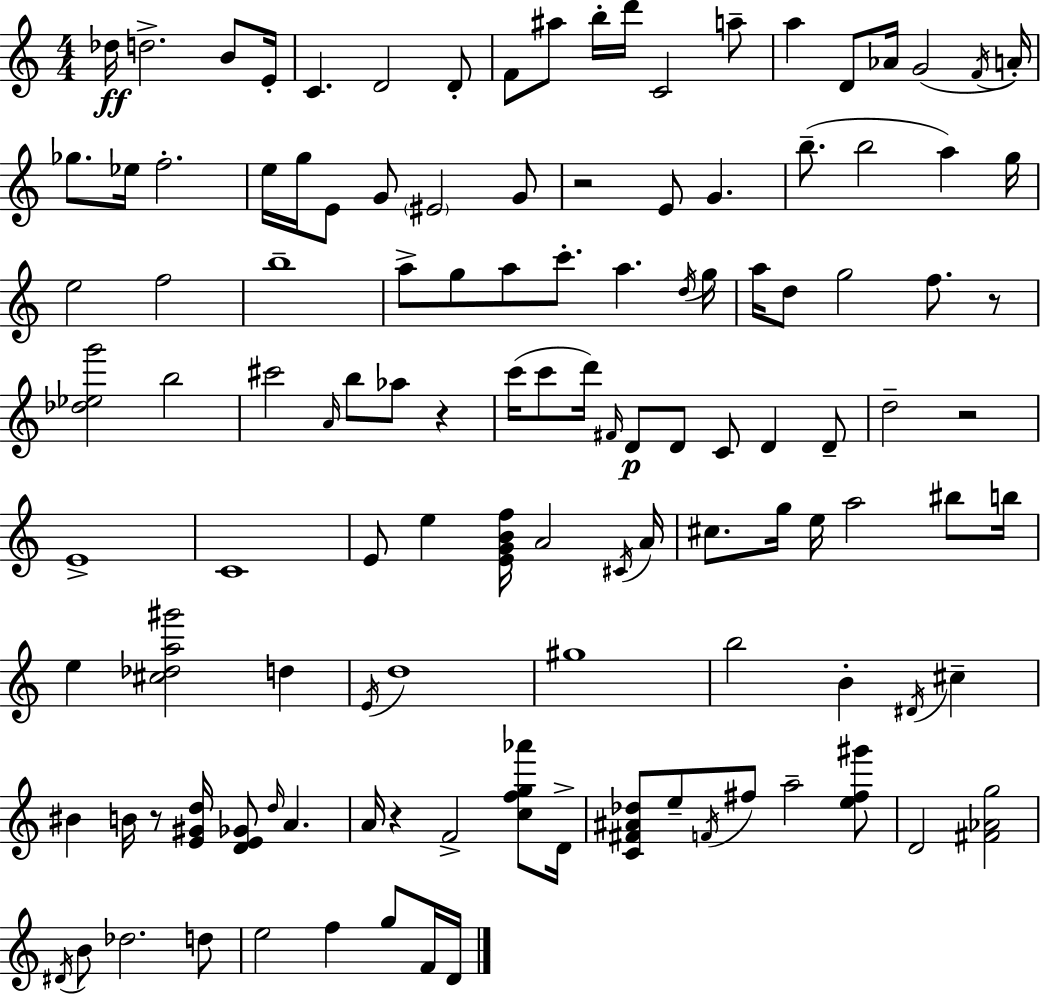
X:1
T:
M:4/4
L:1/8
K:C
!ff!_d/2 !accent!=d6 B .E/2 | C3 D4 .D | F ^a .b/2 d'/2 C4 !tenuto!=a | a2 D _A/2 (G4 {/F/2} .=A/2) |
_g3/2 _e/2 .f6 | e/2 g/2 E G ^E4 G | z4 E G3 | (!tenuto!b3/2 b4 a2) g/2 |
e4 f4 | !tenuto!b8 | !accent!a g a .c'3/2 a3 {/d/2} g/2 | a/2 d g4 f3/2 z |
[_d_eg']4 b4 | ^c'4 {A/2} b _a z2 | (c'/2 c' d'/2) {^F/2} !p!D D C D2 !tenuto!D | !tenuto!d4 z4 |
!accent!E8 | C8 | E e2 [EGBf]/2 A4 {/^C/2} A/2 | ^c3/2 g/2 e/2 a4 ^b =b/2 |
e2 [^c_da^g']4 =d2 | {/E/2} d8 | ^g8 | b4 .B2 {/^D/2} !tenuto!^c2 |
^B2 =B/2 z [E^Gd]/2 [DE_G] {d/2} A3 | A/2 z2 !accent!F4 [cfg_a'] !accent!D/2 | [C^F^A_d] !tenuto!e {/=F/2} ^f !tenuto!=a4 [e^f^g'] | D4 [^F_Ag]4 |
{/^D/2} B _d6 =d | e4 f2 g F/2 D/2 |]